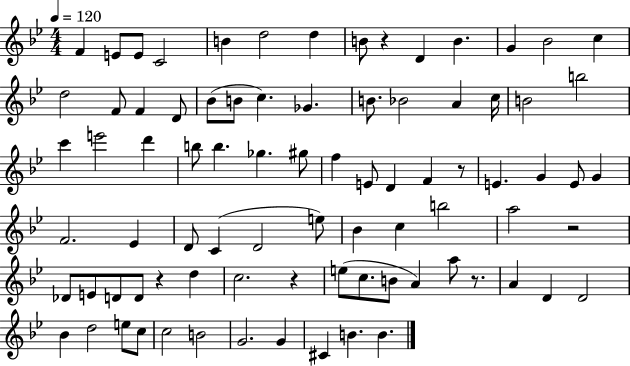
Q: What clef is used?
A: treble